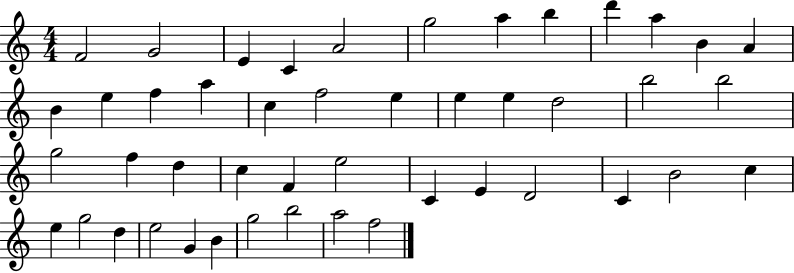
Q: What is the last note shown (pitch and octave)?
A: F5